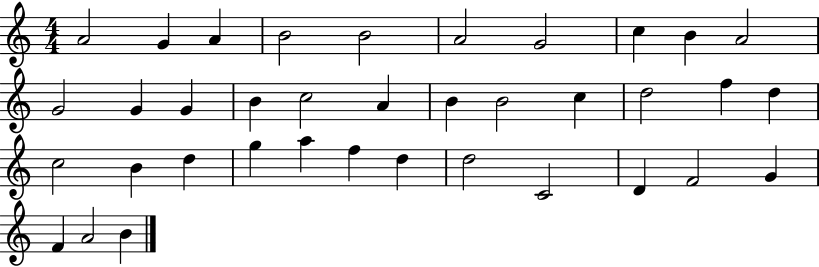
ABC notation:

X:1
T:
M:4/4
L:1/8
K:C
A4 G2 A2 | B4 B4 | A4 G4 | c2 B2 A4 |
G4 G2 G2 | B2 c4 A2 | B2 B4 c2 | d4 f2 d2 |
c4 B2 d2 | g2 a2 f2 d2 | d4 C4 | D2 F4 G2 |
F2 A4 B2 |]